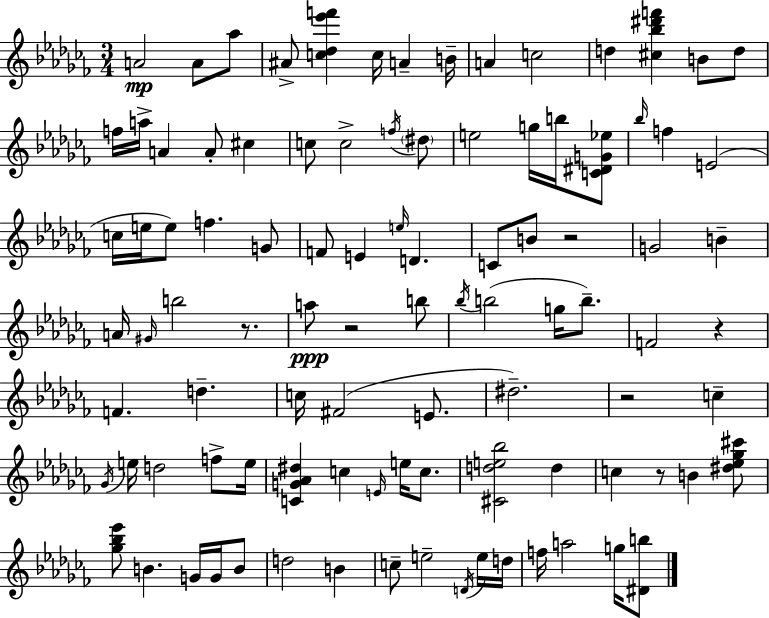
A4/h A4/e Ab5/e A#4/e [C5,Db5,Eb6,F6]/q C5/s A4/q B4/s A4/q C5/h D5/q [C#5,Bb5,D#6,F6]/q B4/e D5/e F5/s A5/s A4/q A4/e C#5/q C5/e C5/h {F5/s} D#5/e E5/h G5/s B5/s [C4,D#4,G4,Eb5]/e {Bb5/s} F5/q E4/h C5/s E5/s E5/e F5/q. G4/e F4/e E4/q {E5/s} D4/q. C4/e B4/e R/h G4/h B4/q A4/s {G#4/s} B5/h R/e. A5/e R/h B5/e {Bb5/s} B5/h G5/s B5/e. F4/h R/q F4/q. D5/q. C5/s F#4/h E4/e. D#5/h. R/h C5/q {Gb4/s} E5/s D5/h F5/e E5/s [C4,G4,Ab4,D#5]/q C5/q {E4/s} E5/s C5/e. [C#4,D5,E5,Bb5]/h D5/q C5/q R/e B4/q [D#5,Eb5,Gb5,C#6]/e [Gb5,Bb5,Eb6]/e B4/q. G4/s G4/s B4/e D5/h B4/q C5/e E5/h {D4/s} E5/s D5/s F5/s A5/h G5/s [D#4,B5]/e